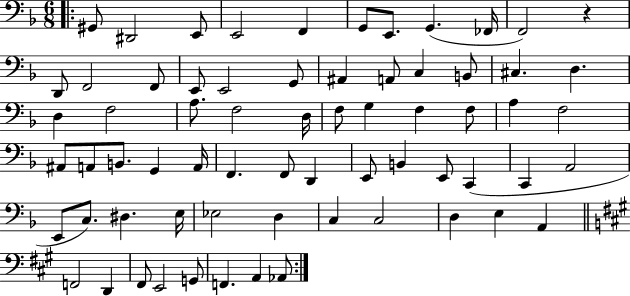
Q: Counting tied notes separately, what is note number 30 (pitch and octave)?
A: F3